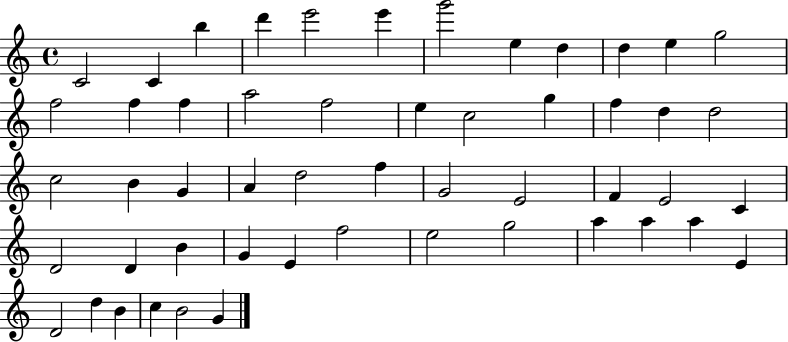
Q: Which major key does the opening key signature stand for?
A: C major